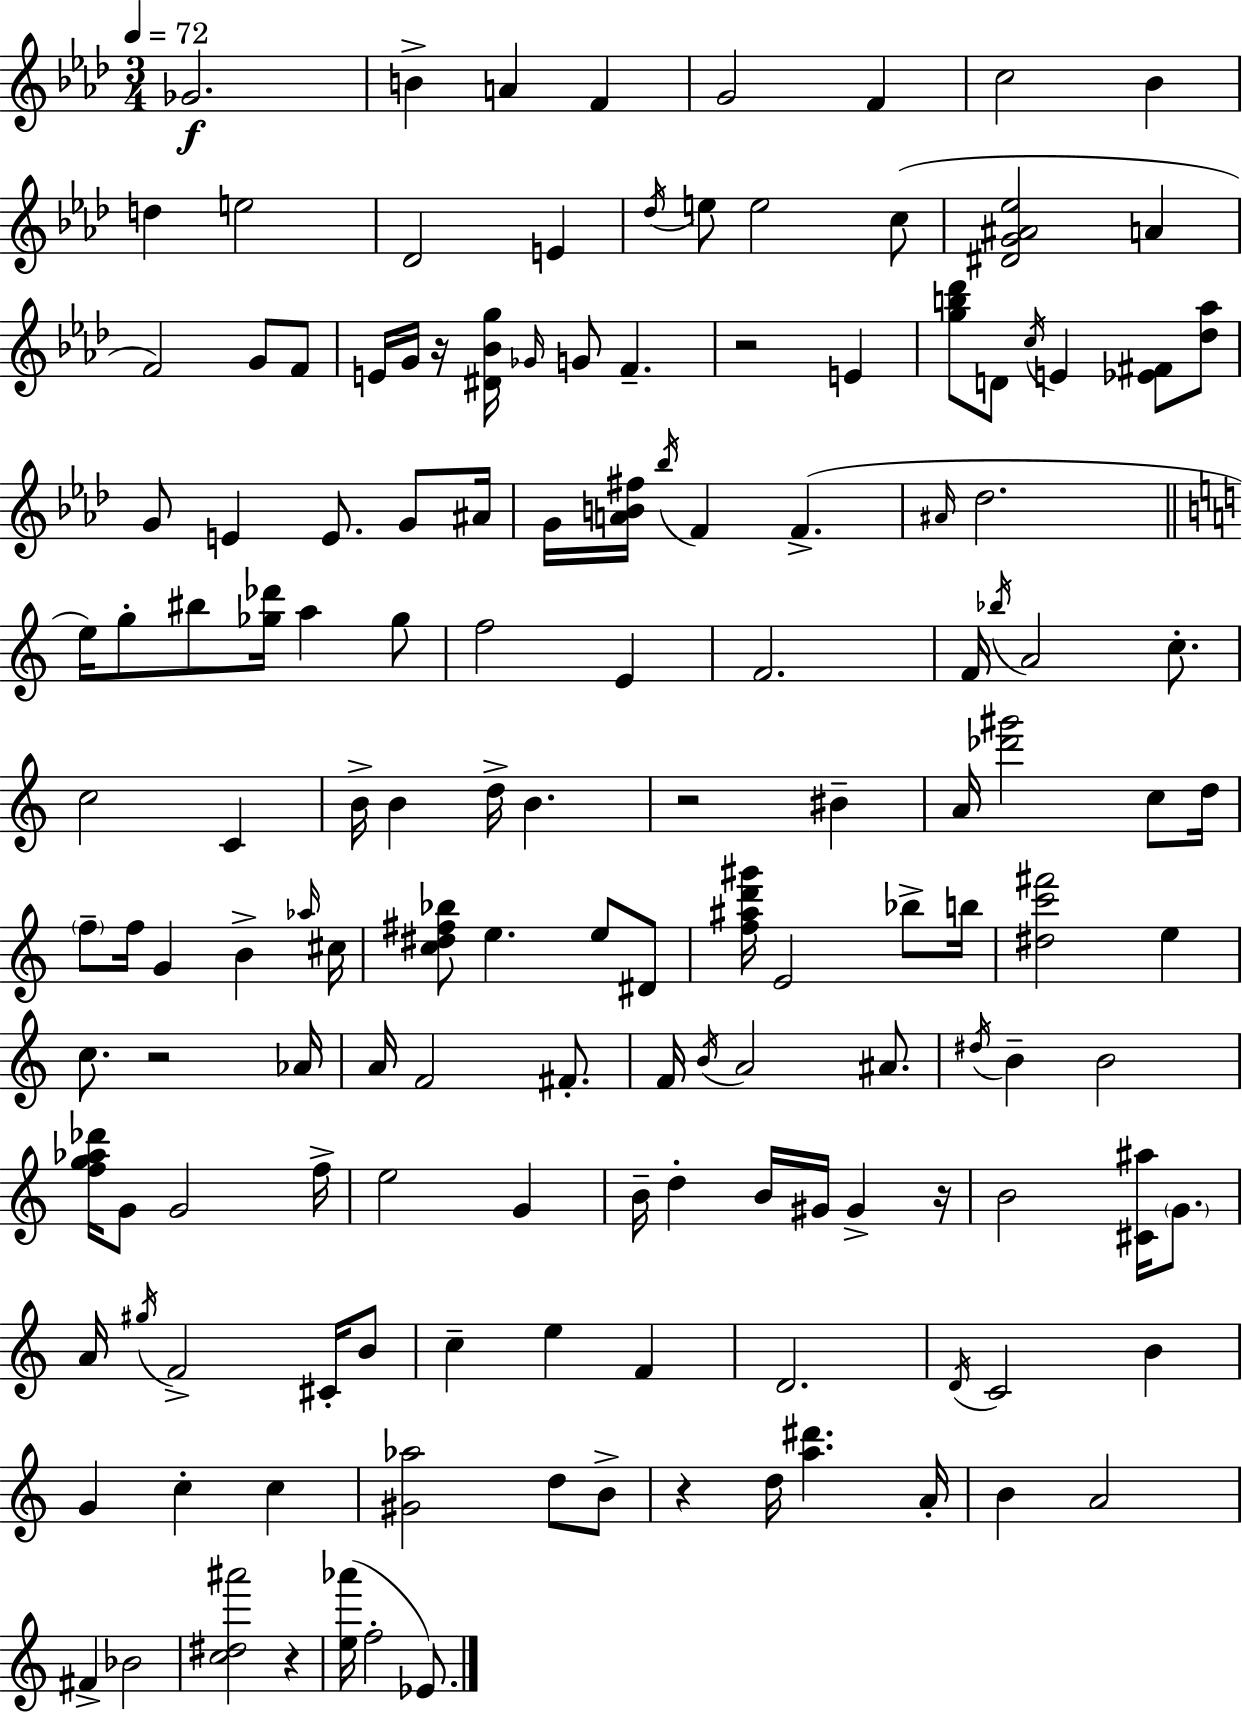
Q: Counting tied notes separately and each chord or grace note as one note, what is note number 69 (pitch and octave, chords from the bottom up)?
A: C5